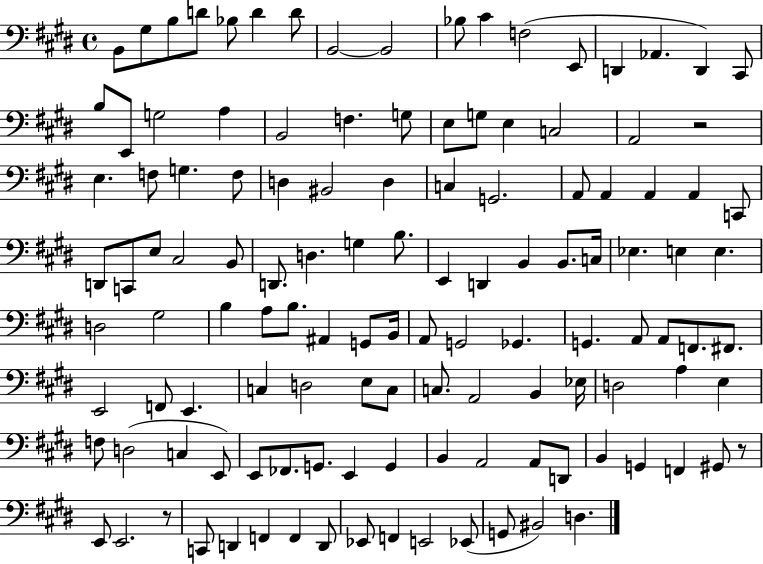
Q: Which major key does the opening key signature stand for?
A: E major